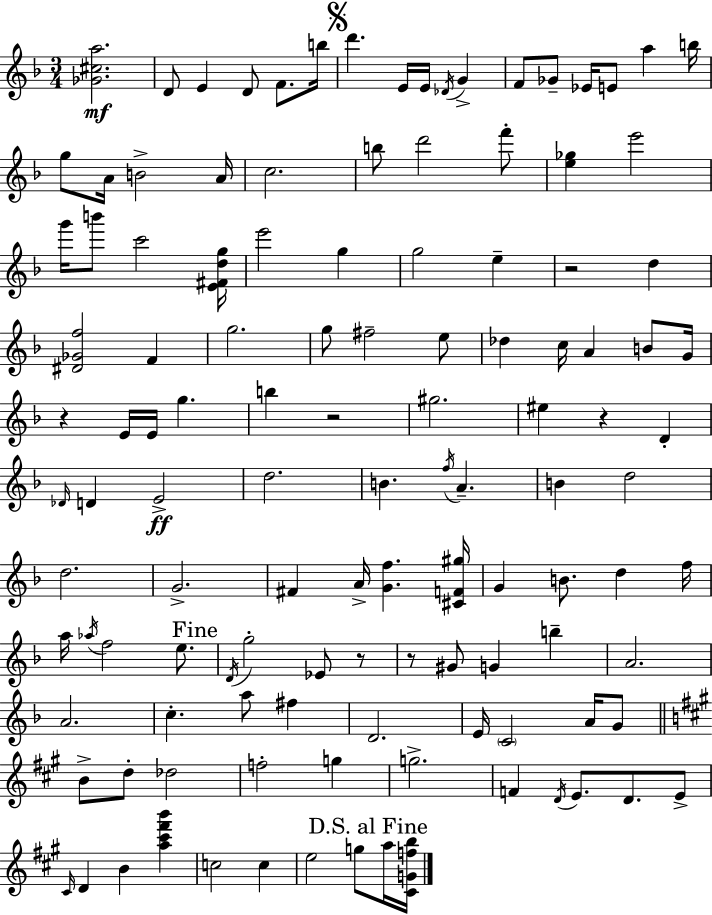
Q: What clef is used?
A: treble